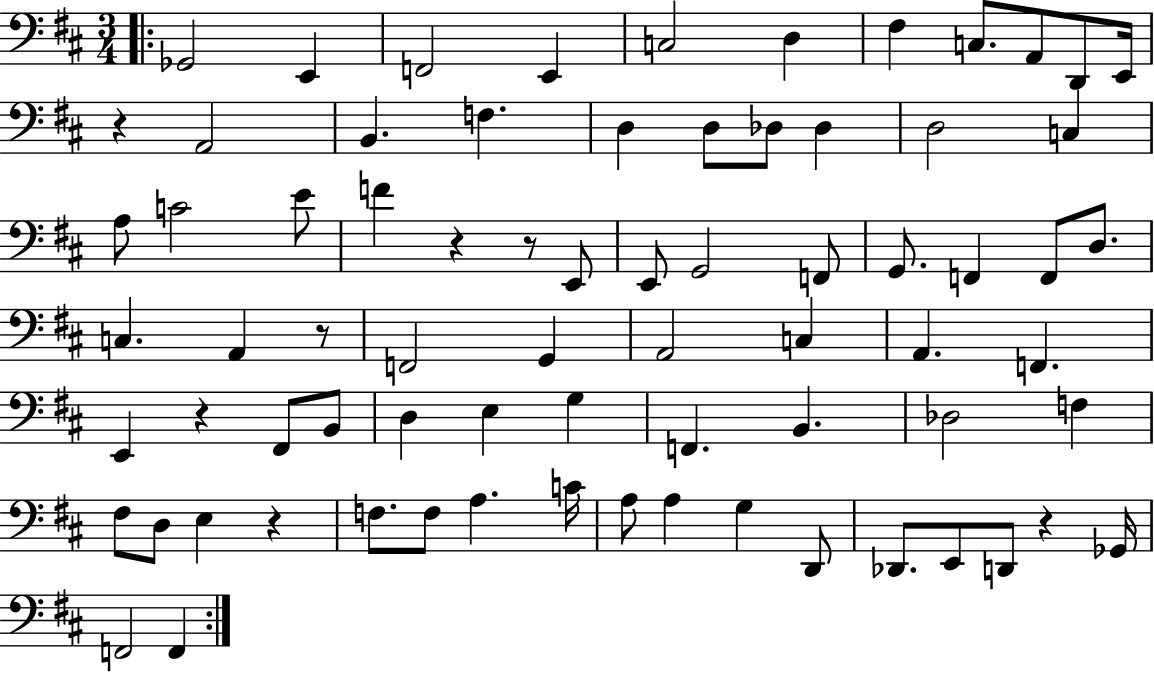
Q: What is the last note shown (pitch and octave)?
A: F2